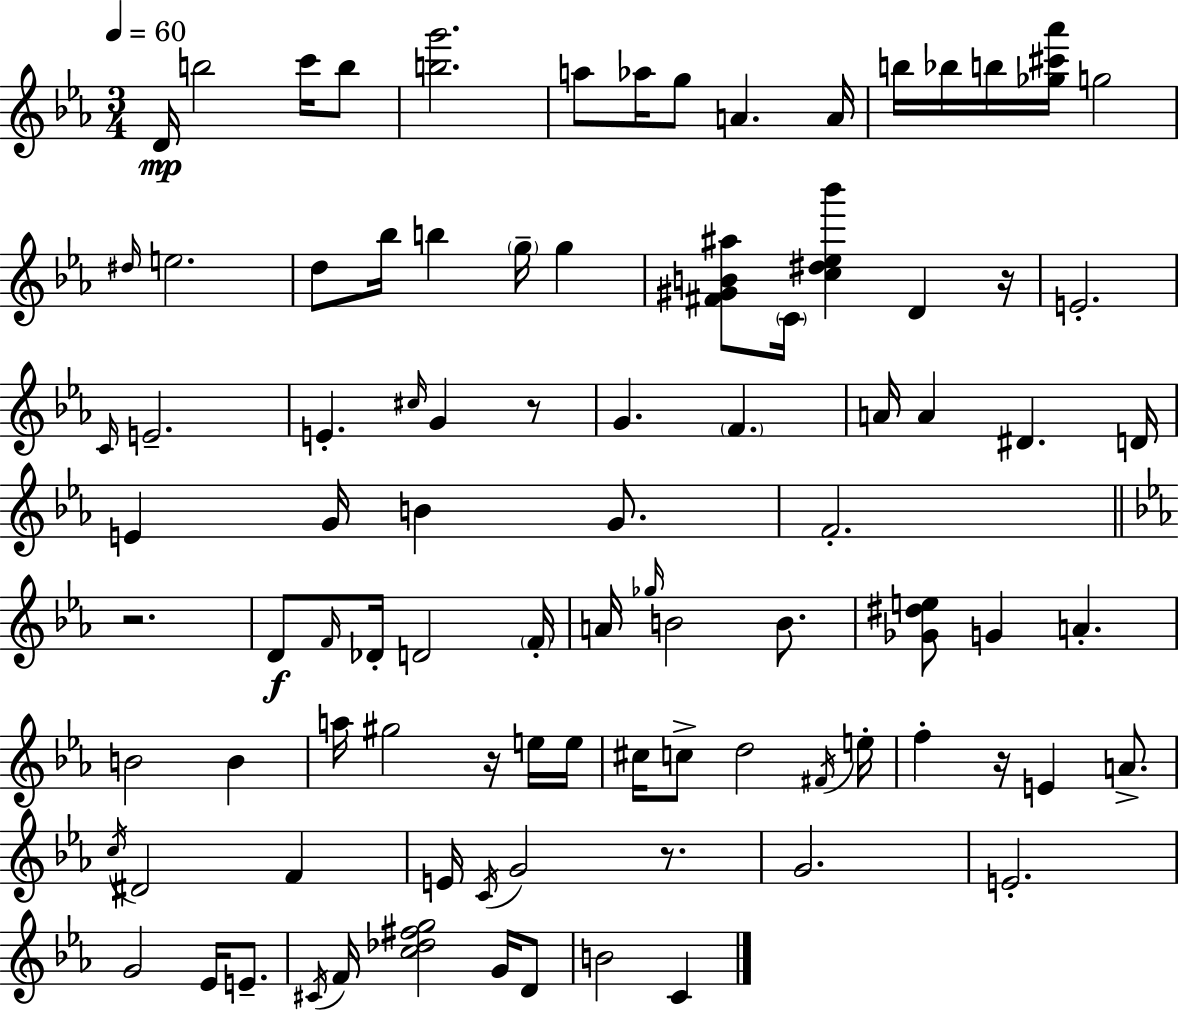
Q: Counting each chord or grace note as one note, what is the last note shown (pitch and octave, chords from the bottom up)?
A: C4